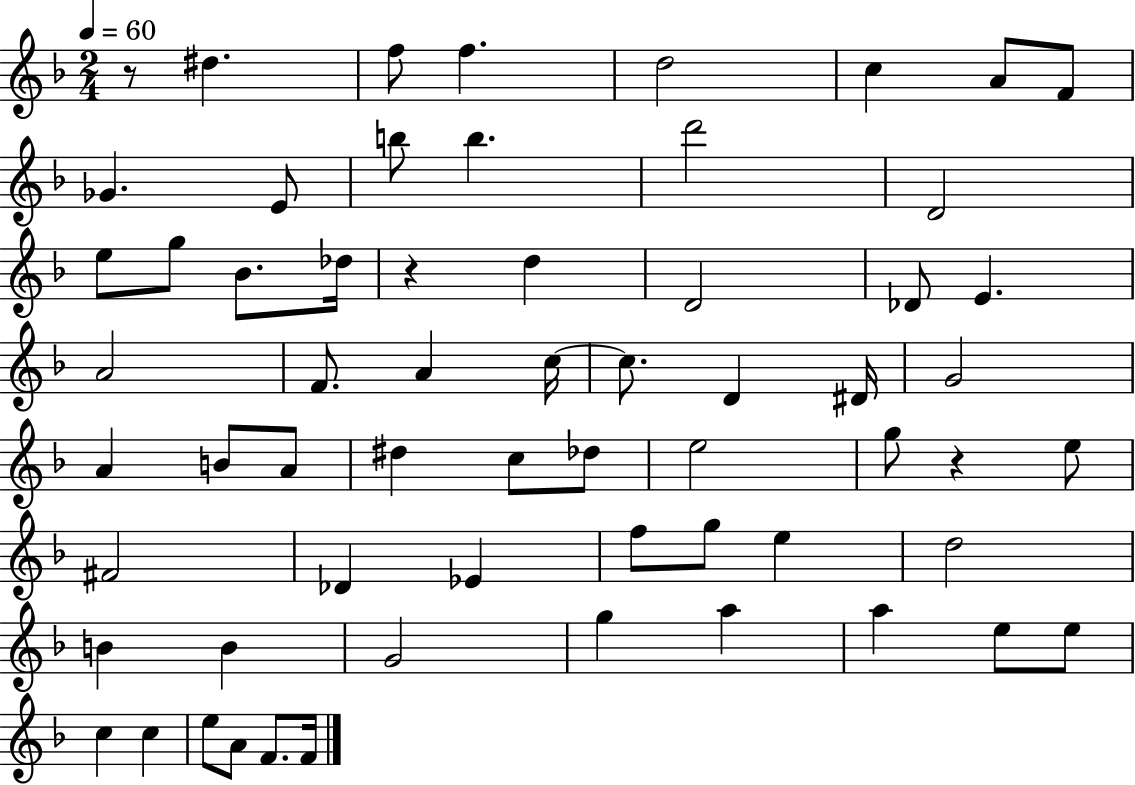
{
  \clef treble
  \numericTimeSignature
  \time 2/4
  \key f \major
  \tempo 4 = 60
  r8 dis''4. | f''8 f''4. | d''2 | c''4 a'8 f'8 | \break ges'4. e'8 | b''8 b''4. | d'''2 | d'2 | \break e''8 g''8 bes'8. des''16 | r4 d''4 | d'2 | des'8 e'4. | \break a'2 | f'8. a'4 c''16~ | c''8. d'4 dis'16 | g'2 | \break a'4 b'8 a'8 | dis''4 c''8 des''8 | e''2 | g''8 r4 e''8 | \break fis'2 | des'4 ees'4 | f''8 g''8 e''4 | d''2 | \break b'4 b'4 | g'2 | g''4 a''4 | a''4 e''8 e''8 | \break c''4 c''4 | e''8 a'8 f'8. f'16 | \bar "|."
}